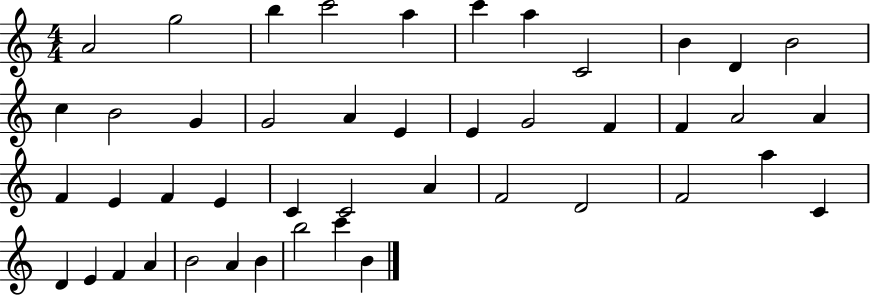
X:1
T:
M:4/4
L:1/8
K:C
A4 g4 | b2 c'4 a2 | c'2 a2 C4 | B2 D2 B4 |
c2 B4 G2 | G4 A2 E2 | E2 G4 F2 | F2 A4 A2 |
F2 E2 F2 E2 | C2 C4 A2 | F4 D4 | F4 a2 C2 |
D2 E2 F2 A2 | B4 A2 B2 | b4 c'2 B2 |]